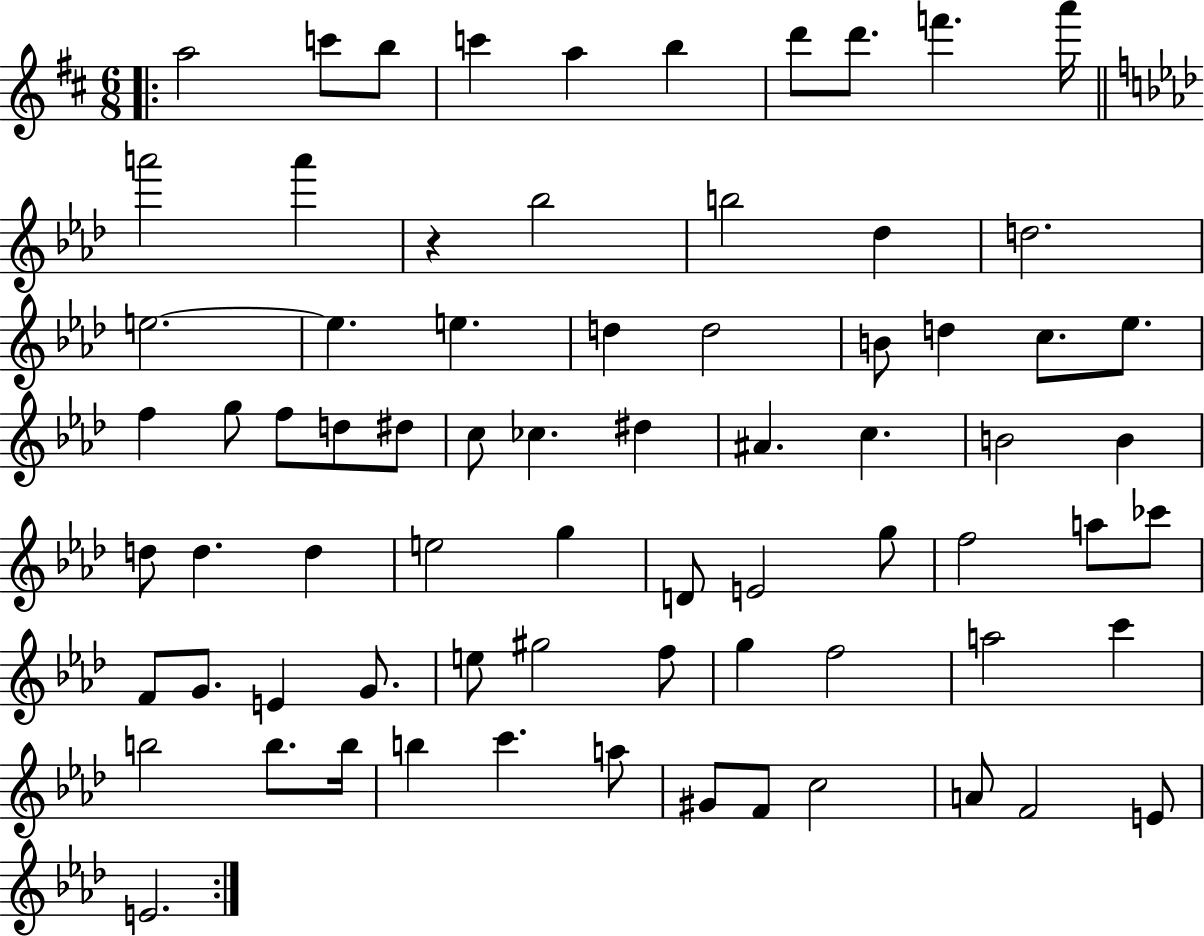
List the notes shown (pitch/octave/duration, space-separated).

A5/h C6/e B5/e C6/q A5/q B5/q D6/e D6/e. F6/q. A6/s A6/h A6/q R/q Bb5/h B5/h Db5/q D5/h. E5/h. E5/q. E5/q. D5/q D5/h B4/e D5/q C5/e. Eb5/e. F5/q G5/e F5/e D5/e D#5/e C5/e Cb5/q. D#5/q A#4/q. C5/q. B4/h B4/q D5/e D5/q. D5/q E5/h G5/q D4/e E4/h G5/e F5/h A5/e Cb6/e F4/e G4/e. E4/q G4/e. E5/e G#5/h F5/e G5/q F5/h A5/h C6/q B5/h B5/e. B5/s B5/q C6/q. A5/e G#4/e F4/e C5/h A4/e F4/h E4/e E4/h.